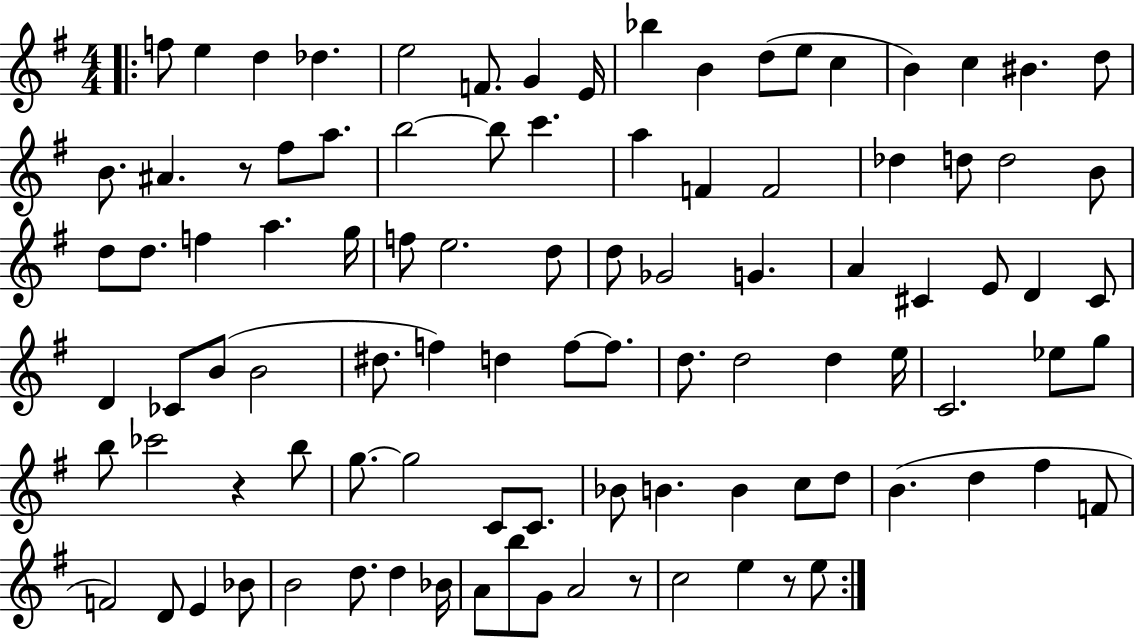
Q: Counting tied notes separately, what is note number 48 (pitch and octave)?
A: D4